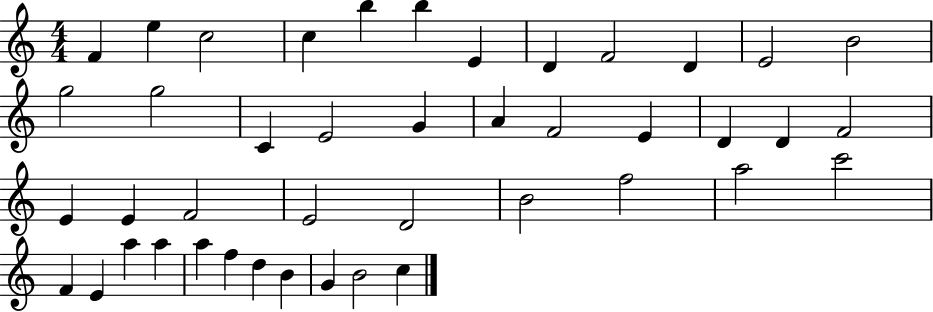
{
  \clef treble
  \numericTimeSignature
  \time 4/4
  \key c \major
  f'4 e''4 c''2 | c''4 b''4 b''4 e'4 | d'4 f'2 d'4 | e'2 b'2 | \break g''2 g''2 | c'4 e'2 g'4 | a'4 f'2 e'4 | d'4 d'4 f'2 | \break e'4 e'4 f'2 | e'2 d'2 | b'2 f''2 | a''2 c'''2 | \break f'4 e'4 a''4 a''4 | a''4 f''4 d''4 b'4 | g'4 b'2 c''4 | \bar "|."
}